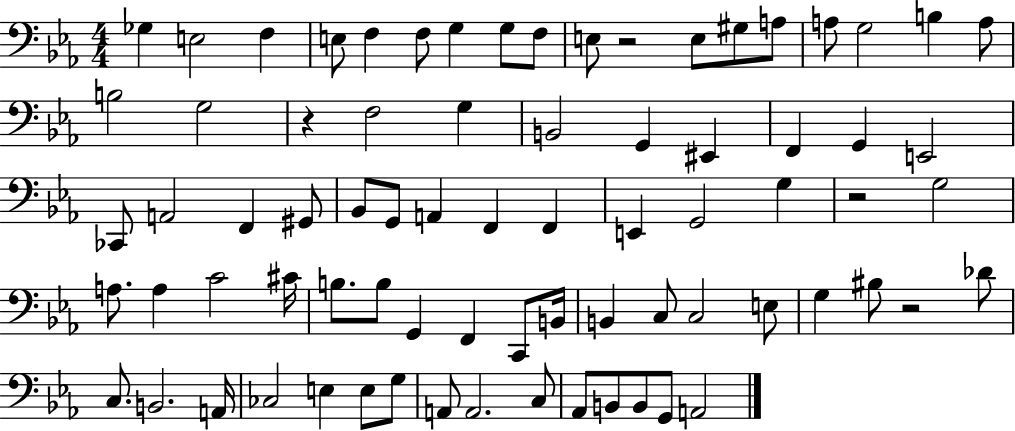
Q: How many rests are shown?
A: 4